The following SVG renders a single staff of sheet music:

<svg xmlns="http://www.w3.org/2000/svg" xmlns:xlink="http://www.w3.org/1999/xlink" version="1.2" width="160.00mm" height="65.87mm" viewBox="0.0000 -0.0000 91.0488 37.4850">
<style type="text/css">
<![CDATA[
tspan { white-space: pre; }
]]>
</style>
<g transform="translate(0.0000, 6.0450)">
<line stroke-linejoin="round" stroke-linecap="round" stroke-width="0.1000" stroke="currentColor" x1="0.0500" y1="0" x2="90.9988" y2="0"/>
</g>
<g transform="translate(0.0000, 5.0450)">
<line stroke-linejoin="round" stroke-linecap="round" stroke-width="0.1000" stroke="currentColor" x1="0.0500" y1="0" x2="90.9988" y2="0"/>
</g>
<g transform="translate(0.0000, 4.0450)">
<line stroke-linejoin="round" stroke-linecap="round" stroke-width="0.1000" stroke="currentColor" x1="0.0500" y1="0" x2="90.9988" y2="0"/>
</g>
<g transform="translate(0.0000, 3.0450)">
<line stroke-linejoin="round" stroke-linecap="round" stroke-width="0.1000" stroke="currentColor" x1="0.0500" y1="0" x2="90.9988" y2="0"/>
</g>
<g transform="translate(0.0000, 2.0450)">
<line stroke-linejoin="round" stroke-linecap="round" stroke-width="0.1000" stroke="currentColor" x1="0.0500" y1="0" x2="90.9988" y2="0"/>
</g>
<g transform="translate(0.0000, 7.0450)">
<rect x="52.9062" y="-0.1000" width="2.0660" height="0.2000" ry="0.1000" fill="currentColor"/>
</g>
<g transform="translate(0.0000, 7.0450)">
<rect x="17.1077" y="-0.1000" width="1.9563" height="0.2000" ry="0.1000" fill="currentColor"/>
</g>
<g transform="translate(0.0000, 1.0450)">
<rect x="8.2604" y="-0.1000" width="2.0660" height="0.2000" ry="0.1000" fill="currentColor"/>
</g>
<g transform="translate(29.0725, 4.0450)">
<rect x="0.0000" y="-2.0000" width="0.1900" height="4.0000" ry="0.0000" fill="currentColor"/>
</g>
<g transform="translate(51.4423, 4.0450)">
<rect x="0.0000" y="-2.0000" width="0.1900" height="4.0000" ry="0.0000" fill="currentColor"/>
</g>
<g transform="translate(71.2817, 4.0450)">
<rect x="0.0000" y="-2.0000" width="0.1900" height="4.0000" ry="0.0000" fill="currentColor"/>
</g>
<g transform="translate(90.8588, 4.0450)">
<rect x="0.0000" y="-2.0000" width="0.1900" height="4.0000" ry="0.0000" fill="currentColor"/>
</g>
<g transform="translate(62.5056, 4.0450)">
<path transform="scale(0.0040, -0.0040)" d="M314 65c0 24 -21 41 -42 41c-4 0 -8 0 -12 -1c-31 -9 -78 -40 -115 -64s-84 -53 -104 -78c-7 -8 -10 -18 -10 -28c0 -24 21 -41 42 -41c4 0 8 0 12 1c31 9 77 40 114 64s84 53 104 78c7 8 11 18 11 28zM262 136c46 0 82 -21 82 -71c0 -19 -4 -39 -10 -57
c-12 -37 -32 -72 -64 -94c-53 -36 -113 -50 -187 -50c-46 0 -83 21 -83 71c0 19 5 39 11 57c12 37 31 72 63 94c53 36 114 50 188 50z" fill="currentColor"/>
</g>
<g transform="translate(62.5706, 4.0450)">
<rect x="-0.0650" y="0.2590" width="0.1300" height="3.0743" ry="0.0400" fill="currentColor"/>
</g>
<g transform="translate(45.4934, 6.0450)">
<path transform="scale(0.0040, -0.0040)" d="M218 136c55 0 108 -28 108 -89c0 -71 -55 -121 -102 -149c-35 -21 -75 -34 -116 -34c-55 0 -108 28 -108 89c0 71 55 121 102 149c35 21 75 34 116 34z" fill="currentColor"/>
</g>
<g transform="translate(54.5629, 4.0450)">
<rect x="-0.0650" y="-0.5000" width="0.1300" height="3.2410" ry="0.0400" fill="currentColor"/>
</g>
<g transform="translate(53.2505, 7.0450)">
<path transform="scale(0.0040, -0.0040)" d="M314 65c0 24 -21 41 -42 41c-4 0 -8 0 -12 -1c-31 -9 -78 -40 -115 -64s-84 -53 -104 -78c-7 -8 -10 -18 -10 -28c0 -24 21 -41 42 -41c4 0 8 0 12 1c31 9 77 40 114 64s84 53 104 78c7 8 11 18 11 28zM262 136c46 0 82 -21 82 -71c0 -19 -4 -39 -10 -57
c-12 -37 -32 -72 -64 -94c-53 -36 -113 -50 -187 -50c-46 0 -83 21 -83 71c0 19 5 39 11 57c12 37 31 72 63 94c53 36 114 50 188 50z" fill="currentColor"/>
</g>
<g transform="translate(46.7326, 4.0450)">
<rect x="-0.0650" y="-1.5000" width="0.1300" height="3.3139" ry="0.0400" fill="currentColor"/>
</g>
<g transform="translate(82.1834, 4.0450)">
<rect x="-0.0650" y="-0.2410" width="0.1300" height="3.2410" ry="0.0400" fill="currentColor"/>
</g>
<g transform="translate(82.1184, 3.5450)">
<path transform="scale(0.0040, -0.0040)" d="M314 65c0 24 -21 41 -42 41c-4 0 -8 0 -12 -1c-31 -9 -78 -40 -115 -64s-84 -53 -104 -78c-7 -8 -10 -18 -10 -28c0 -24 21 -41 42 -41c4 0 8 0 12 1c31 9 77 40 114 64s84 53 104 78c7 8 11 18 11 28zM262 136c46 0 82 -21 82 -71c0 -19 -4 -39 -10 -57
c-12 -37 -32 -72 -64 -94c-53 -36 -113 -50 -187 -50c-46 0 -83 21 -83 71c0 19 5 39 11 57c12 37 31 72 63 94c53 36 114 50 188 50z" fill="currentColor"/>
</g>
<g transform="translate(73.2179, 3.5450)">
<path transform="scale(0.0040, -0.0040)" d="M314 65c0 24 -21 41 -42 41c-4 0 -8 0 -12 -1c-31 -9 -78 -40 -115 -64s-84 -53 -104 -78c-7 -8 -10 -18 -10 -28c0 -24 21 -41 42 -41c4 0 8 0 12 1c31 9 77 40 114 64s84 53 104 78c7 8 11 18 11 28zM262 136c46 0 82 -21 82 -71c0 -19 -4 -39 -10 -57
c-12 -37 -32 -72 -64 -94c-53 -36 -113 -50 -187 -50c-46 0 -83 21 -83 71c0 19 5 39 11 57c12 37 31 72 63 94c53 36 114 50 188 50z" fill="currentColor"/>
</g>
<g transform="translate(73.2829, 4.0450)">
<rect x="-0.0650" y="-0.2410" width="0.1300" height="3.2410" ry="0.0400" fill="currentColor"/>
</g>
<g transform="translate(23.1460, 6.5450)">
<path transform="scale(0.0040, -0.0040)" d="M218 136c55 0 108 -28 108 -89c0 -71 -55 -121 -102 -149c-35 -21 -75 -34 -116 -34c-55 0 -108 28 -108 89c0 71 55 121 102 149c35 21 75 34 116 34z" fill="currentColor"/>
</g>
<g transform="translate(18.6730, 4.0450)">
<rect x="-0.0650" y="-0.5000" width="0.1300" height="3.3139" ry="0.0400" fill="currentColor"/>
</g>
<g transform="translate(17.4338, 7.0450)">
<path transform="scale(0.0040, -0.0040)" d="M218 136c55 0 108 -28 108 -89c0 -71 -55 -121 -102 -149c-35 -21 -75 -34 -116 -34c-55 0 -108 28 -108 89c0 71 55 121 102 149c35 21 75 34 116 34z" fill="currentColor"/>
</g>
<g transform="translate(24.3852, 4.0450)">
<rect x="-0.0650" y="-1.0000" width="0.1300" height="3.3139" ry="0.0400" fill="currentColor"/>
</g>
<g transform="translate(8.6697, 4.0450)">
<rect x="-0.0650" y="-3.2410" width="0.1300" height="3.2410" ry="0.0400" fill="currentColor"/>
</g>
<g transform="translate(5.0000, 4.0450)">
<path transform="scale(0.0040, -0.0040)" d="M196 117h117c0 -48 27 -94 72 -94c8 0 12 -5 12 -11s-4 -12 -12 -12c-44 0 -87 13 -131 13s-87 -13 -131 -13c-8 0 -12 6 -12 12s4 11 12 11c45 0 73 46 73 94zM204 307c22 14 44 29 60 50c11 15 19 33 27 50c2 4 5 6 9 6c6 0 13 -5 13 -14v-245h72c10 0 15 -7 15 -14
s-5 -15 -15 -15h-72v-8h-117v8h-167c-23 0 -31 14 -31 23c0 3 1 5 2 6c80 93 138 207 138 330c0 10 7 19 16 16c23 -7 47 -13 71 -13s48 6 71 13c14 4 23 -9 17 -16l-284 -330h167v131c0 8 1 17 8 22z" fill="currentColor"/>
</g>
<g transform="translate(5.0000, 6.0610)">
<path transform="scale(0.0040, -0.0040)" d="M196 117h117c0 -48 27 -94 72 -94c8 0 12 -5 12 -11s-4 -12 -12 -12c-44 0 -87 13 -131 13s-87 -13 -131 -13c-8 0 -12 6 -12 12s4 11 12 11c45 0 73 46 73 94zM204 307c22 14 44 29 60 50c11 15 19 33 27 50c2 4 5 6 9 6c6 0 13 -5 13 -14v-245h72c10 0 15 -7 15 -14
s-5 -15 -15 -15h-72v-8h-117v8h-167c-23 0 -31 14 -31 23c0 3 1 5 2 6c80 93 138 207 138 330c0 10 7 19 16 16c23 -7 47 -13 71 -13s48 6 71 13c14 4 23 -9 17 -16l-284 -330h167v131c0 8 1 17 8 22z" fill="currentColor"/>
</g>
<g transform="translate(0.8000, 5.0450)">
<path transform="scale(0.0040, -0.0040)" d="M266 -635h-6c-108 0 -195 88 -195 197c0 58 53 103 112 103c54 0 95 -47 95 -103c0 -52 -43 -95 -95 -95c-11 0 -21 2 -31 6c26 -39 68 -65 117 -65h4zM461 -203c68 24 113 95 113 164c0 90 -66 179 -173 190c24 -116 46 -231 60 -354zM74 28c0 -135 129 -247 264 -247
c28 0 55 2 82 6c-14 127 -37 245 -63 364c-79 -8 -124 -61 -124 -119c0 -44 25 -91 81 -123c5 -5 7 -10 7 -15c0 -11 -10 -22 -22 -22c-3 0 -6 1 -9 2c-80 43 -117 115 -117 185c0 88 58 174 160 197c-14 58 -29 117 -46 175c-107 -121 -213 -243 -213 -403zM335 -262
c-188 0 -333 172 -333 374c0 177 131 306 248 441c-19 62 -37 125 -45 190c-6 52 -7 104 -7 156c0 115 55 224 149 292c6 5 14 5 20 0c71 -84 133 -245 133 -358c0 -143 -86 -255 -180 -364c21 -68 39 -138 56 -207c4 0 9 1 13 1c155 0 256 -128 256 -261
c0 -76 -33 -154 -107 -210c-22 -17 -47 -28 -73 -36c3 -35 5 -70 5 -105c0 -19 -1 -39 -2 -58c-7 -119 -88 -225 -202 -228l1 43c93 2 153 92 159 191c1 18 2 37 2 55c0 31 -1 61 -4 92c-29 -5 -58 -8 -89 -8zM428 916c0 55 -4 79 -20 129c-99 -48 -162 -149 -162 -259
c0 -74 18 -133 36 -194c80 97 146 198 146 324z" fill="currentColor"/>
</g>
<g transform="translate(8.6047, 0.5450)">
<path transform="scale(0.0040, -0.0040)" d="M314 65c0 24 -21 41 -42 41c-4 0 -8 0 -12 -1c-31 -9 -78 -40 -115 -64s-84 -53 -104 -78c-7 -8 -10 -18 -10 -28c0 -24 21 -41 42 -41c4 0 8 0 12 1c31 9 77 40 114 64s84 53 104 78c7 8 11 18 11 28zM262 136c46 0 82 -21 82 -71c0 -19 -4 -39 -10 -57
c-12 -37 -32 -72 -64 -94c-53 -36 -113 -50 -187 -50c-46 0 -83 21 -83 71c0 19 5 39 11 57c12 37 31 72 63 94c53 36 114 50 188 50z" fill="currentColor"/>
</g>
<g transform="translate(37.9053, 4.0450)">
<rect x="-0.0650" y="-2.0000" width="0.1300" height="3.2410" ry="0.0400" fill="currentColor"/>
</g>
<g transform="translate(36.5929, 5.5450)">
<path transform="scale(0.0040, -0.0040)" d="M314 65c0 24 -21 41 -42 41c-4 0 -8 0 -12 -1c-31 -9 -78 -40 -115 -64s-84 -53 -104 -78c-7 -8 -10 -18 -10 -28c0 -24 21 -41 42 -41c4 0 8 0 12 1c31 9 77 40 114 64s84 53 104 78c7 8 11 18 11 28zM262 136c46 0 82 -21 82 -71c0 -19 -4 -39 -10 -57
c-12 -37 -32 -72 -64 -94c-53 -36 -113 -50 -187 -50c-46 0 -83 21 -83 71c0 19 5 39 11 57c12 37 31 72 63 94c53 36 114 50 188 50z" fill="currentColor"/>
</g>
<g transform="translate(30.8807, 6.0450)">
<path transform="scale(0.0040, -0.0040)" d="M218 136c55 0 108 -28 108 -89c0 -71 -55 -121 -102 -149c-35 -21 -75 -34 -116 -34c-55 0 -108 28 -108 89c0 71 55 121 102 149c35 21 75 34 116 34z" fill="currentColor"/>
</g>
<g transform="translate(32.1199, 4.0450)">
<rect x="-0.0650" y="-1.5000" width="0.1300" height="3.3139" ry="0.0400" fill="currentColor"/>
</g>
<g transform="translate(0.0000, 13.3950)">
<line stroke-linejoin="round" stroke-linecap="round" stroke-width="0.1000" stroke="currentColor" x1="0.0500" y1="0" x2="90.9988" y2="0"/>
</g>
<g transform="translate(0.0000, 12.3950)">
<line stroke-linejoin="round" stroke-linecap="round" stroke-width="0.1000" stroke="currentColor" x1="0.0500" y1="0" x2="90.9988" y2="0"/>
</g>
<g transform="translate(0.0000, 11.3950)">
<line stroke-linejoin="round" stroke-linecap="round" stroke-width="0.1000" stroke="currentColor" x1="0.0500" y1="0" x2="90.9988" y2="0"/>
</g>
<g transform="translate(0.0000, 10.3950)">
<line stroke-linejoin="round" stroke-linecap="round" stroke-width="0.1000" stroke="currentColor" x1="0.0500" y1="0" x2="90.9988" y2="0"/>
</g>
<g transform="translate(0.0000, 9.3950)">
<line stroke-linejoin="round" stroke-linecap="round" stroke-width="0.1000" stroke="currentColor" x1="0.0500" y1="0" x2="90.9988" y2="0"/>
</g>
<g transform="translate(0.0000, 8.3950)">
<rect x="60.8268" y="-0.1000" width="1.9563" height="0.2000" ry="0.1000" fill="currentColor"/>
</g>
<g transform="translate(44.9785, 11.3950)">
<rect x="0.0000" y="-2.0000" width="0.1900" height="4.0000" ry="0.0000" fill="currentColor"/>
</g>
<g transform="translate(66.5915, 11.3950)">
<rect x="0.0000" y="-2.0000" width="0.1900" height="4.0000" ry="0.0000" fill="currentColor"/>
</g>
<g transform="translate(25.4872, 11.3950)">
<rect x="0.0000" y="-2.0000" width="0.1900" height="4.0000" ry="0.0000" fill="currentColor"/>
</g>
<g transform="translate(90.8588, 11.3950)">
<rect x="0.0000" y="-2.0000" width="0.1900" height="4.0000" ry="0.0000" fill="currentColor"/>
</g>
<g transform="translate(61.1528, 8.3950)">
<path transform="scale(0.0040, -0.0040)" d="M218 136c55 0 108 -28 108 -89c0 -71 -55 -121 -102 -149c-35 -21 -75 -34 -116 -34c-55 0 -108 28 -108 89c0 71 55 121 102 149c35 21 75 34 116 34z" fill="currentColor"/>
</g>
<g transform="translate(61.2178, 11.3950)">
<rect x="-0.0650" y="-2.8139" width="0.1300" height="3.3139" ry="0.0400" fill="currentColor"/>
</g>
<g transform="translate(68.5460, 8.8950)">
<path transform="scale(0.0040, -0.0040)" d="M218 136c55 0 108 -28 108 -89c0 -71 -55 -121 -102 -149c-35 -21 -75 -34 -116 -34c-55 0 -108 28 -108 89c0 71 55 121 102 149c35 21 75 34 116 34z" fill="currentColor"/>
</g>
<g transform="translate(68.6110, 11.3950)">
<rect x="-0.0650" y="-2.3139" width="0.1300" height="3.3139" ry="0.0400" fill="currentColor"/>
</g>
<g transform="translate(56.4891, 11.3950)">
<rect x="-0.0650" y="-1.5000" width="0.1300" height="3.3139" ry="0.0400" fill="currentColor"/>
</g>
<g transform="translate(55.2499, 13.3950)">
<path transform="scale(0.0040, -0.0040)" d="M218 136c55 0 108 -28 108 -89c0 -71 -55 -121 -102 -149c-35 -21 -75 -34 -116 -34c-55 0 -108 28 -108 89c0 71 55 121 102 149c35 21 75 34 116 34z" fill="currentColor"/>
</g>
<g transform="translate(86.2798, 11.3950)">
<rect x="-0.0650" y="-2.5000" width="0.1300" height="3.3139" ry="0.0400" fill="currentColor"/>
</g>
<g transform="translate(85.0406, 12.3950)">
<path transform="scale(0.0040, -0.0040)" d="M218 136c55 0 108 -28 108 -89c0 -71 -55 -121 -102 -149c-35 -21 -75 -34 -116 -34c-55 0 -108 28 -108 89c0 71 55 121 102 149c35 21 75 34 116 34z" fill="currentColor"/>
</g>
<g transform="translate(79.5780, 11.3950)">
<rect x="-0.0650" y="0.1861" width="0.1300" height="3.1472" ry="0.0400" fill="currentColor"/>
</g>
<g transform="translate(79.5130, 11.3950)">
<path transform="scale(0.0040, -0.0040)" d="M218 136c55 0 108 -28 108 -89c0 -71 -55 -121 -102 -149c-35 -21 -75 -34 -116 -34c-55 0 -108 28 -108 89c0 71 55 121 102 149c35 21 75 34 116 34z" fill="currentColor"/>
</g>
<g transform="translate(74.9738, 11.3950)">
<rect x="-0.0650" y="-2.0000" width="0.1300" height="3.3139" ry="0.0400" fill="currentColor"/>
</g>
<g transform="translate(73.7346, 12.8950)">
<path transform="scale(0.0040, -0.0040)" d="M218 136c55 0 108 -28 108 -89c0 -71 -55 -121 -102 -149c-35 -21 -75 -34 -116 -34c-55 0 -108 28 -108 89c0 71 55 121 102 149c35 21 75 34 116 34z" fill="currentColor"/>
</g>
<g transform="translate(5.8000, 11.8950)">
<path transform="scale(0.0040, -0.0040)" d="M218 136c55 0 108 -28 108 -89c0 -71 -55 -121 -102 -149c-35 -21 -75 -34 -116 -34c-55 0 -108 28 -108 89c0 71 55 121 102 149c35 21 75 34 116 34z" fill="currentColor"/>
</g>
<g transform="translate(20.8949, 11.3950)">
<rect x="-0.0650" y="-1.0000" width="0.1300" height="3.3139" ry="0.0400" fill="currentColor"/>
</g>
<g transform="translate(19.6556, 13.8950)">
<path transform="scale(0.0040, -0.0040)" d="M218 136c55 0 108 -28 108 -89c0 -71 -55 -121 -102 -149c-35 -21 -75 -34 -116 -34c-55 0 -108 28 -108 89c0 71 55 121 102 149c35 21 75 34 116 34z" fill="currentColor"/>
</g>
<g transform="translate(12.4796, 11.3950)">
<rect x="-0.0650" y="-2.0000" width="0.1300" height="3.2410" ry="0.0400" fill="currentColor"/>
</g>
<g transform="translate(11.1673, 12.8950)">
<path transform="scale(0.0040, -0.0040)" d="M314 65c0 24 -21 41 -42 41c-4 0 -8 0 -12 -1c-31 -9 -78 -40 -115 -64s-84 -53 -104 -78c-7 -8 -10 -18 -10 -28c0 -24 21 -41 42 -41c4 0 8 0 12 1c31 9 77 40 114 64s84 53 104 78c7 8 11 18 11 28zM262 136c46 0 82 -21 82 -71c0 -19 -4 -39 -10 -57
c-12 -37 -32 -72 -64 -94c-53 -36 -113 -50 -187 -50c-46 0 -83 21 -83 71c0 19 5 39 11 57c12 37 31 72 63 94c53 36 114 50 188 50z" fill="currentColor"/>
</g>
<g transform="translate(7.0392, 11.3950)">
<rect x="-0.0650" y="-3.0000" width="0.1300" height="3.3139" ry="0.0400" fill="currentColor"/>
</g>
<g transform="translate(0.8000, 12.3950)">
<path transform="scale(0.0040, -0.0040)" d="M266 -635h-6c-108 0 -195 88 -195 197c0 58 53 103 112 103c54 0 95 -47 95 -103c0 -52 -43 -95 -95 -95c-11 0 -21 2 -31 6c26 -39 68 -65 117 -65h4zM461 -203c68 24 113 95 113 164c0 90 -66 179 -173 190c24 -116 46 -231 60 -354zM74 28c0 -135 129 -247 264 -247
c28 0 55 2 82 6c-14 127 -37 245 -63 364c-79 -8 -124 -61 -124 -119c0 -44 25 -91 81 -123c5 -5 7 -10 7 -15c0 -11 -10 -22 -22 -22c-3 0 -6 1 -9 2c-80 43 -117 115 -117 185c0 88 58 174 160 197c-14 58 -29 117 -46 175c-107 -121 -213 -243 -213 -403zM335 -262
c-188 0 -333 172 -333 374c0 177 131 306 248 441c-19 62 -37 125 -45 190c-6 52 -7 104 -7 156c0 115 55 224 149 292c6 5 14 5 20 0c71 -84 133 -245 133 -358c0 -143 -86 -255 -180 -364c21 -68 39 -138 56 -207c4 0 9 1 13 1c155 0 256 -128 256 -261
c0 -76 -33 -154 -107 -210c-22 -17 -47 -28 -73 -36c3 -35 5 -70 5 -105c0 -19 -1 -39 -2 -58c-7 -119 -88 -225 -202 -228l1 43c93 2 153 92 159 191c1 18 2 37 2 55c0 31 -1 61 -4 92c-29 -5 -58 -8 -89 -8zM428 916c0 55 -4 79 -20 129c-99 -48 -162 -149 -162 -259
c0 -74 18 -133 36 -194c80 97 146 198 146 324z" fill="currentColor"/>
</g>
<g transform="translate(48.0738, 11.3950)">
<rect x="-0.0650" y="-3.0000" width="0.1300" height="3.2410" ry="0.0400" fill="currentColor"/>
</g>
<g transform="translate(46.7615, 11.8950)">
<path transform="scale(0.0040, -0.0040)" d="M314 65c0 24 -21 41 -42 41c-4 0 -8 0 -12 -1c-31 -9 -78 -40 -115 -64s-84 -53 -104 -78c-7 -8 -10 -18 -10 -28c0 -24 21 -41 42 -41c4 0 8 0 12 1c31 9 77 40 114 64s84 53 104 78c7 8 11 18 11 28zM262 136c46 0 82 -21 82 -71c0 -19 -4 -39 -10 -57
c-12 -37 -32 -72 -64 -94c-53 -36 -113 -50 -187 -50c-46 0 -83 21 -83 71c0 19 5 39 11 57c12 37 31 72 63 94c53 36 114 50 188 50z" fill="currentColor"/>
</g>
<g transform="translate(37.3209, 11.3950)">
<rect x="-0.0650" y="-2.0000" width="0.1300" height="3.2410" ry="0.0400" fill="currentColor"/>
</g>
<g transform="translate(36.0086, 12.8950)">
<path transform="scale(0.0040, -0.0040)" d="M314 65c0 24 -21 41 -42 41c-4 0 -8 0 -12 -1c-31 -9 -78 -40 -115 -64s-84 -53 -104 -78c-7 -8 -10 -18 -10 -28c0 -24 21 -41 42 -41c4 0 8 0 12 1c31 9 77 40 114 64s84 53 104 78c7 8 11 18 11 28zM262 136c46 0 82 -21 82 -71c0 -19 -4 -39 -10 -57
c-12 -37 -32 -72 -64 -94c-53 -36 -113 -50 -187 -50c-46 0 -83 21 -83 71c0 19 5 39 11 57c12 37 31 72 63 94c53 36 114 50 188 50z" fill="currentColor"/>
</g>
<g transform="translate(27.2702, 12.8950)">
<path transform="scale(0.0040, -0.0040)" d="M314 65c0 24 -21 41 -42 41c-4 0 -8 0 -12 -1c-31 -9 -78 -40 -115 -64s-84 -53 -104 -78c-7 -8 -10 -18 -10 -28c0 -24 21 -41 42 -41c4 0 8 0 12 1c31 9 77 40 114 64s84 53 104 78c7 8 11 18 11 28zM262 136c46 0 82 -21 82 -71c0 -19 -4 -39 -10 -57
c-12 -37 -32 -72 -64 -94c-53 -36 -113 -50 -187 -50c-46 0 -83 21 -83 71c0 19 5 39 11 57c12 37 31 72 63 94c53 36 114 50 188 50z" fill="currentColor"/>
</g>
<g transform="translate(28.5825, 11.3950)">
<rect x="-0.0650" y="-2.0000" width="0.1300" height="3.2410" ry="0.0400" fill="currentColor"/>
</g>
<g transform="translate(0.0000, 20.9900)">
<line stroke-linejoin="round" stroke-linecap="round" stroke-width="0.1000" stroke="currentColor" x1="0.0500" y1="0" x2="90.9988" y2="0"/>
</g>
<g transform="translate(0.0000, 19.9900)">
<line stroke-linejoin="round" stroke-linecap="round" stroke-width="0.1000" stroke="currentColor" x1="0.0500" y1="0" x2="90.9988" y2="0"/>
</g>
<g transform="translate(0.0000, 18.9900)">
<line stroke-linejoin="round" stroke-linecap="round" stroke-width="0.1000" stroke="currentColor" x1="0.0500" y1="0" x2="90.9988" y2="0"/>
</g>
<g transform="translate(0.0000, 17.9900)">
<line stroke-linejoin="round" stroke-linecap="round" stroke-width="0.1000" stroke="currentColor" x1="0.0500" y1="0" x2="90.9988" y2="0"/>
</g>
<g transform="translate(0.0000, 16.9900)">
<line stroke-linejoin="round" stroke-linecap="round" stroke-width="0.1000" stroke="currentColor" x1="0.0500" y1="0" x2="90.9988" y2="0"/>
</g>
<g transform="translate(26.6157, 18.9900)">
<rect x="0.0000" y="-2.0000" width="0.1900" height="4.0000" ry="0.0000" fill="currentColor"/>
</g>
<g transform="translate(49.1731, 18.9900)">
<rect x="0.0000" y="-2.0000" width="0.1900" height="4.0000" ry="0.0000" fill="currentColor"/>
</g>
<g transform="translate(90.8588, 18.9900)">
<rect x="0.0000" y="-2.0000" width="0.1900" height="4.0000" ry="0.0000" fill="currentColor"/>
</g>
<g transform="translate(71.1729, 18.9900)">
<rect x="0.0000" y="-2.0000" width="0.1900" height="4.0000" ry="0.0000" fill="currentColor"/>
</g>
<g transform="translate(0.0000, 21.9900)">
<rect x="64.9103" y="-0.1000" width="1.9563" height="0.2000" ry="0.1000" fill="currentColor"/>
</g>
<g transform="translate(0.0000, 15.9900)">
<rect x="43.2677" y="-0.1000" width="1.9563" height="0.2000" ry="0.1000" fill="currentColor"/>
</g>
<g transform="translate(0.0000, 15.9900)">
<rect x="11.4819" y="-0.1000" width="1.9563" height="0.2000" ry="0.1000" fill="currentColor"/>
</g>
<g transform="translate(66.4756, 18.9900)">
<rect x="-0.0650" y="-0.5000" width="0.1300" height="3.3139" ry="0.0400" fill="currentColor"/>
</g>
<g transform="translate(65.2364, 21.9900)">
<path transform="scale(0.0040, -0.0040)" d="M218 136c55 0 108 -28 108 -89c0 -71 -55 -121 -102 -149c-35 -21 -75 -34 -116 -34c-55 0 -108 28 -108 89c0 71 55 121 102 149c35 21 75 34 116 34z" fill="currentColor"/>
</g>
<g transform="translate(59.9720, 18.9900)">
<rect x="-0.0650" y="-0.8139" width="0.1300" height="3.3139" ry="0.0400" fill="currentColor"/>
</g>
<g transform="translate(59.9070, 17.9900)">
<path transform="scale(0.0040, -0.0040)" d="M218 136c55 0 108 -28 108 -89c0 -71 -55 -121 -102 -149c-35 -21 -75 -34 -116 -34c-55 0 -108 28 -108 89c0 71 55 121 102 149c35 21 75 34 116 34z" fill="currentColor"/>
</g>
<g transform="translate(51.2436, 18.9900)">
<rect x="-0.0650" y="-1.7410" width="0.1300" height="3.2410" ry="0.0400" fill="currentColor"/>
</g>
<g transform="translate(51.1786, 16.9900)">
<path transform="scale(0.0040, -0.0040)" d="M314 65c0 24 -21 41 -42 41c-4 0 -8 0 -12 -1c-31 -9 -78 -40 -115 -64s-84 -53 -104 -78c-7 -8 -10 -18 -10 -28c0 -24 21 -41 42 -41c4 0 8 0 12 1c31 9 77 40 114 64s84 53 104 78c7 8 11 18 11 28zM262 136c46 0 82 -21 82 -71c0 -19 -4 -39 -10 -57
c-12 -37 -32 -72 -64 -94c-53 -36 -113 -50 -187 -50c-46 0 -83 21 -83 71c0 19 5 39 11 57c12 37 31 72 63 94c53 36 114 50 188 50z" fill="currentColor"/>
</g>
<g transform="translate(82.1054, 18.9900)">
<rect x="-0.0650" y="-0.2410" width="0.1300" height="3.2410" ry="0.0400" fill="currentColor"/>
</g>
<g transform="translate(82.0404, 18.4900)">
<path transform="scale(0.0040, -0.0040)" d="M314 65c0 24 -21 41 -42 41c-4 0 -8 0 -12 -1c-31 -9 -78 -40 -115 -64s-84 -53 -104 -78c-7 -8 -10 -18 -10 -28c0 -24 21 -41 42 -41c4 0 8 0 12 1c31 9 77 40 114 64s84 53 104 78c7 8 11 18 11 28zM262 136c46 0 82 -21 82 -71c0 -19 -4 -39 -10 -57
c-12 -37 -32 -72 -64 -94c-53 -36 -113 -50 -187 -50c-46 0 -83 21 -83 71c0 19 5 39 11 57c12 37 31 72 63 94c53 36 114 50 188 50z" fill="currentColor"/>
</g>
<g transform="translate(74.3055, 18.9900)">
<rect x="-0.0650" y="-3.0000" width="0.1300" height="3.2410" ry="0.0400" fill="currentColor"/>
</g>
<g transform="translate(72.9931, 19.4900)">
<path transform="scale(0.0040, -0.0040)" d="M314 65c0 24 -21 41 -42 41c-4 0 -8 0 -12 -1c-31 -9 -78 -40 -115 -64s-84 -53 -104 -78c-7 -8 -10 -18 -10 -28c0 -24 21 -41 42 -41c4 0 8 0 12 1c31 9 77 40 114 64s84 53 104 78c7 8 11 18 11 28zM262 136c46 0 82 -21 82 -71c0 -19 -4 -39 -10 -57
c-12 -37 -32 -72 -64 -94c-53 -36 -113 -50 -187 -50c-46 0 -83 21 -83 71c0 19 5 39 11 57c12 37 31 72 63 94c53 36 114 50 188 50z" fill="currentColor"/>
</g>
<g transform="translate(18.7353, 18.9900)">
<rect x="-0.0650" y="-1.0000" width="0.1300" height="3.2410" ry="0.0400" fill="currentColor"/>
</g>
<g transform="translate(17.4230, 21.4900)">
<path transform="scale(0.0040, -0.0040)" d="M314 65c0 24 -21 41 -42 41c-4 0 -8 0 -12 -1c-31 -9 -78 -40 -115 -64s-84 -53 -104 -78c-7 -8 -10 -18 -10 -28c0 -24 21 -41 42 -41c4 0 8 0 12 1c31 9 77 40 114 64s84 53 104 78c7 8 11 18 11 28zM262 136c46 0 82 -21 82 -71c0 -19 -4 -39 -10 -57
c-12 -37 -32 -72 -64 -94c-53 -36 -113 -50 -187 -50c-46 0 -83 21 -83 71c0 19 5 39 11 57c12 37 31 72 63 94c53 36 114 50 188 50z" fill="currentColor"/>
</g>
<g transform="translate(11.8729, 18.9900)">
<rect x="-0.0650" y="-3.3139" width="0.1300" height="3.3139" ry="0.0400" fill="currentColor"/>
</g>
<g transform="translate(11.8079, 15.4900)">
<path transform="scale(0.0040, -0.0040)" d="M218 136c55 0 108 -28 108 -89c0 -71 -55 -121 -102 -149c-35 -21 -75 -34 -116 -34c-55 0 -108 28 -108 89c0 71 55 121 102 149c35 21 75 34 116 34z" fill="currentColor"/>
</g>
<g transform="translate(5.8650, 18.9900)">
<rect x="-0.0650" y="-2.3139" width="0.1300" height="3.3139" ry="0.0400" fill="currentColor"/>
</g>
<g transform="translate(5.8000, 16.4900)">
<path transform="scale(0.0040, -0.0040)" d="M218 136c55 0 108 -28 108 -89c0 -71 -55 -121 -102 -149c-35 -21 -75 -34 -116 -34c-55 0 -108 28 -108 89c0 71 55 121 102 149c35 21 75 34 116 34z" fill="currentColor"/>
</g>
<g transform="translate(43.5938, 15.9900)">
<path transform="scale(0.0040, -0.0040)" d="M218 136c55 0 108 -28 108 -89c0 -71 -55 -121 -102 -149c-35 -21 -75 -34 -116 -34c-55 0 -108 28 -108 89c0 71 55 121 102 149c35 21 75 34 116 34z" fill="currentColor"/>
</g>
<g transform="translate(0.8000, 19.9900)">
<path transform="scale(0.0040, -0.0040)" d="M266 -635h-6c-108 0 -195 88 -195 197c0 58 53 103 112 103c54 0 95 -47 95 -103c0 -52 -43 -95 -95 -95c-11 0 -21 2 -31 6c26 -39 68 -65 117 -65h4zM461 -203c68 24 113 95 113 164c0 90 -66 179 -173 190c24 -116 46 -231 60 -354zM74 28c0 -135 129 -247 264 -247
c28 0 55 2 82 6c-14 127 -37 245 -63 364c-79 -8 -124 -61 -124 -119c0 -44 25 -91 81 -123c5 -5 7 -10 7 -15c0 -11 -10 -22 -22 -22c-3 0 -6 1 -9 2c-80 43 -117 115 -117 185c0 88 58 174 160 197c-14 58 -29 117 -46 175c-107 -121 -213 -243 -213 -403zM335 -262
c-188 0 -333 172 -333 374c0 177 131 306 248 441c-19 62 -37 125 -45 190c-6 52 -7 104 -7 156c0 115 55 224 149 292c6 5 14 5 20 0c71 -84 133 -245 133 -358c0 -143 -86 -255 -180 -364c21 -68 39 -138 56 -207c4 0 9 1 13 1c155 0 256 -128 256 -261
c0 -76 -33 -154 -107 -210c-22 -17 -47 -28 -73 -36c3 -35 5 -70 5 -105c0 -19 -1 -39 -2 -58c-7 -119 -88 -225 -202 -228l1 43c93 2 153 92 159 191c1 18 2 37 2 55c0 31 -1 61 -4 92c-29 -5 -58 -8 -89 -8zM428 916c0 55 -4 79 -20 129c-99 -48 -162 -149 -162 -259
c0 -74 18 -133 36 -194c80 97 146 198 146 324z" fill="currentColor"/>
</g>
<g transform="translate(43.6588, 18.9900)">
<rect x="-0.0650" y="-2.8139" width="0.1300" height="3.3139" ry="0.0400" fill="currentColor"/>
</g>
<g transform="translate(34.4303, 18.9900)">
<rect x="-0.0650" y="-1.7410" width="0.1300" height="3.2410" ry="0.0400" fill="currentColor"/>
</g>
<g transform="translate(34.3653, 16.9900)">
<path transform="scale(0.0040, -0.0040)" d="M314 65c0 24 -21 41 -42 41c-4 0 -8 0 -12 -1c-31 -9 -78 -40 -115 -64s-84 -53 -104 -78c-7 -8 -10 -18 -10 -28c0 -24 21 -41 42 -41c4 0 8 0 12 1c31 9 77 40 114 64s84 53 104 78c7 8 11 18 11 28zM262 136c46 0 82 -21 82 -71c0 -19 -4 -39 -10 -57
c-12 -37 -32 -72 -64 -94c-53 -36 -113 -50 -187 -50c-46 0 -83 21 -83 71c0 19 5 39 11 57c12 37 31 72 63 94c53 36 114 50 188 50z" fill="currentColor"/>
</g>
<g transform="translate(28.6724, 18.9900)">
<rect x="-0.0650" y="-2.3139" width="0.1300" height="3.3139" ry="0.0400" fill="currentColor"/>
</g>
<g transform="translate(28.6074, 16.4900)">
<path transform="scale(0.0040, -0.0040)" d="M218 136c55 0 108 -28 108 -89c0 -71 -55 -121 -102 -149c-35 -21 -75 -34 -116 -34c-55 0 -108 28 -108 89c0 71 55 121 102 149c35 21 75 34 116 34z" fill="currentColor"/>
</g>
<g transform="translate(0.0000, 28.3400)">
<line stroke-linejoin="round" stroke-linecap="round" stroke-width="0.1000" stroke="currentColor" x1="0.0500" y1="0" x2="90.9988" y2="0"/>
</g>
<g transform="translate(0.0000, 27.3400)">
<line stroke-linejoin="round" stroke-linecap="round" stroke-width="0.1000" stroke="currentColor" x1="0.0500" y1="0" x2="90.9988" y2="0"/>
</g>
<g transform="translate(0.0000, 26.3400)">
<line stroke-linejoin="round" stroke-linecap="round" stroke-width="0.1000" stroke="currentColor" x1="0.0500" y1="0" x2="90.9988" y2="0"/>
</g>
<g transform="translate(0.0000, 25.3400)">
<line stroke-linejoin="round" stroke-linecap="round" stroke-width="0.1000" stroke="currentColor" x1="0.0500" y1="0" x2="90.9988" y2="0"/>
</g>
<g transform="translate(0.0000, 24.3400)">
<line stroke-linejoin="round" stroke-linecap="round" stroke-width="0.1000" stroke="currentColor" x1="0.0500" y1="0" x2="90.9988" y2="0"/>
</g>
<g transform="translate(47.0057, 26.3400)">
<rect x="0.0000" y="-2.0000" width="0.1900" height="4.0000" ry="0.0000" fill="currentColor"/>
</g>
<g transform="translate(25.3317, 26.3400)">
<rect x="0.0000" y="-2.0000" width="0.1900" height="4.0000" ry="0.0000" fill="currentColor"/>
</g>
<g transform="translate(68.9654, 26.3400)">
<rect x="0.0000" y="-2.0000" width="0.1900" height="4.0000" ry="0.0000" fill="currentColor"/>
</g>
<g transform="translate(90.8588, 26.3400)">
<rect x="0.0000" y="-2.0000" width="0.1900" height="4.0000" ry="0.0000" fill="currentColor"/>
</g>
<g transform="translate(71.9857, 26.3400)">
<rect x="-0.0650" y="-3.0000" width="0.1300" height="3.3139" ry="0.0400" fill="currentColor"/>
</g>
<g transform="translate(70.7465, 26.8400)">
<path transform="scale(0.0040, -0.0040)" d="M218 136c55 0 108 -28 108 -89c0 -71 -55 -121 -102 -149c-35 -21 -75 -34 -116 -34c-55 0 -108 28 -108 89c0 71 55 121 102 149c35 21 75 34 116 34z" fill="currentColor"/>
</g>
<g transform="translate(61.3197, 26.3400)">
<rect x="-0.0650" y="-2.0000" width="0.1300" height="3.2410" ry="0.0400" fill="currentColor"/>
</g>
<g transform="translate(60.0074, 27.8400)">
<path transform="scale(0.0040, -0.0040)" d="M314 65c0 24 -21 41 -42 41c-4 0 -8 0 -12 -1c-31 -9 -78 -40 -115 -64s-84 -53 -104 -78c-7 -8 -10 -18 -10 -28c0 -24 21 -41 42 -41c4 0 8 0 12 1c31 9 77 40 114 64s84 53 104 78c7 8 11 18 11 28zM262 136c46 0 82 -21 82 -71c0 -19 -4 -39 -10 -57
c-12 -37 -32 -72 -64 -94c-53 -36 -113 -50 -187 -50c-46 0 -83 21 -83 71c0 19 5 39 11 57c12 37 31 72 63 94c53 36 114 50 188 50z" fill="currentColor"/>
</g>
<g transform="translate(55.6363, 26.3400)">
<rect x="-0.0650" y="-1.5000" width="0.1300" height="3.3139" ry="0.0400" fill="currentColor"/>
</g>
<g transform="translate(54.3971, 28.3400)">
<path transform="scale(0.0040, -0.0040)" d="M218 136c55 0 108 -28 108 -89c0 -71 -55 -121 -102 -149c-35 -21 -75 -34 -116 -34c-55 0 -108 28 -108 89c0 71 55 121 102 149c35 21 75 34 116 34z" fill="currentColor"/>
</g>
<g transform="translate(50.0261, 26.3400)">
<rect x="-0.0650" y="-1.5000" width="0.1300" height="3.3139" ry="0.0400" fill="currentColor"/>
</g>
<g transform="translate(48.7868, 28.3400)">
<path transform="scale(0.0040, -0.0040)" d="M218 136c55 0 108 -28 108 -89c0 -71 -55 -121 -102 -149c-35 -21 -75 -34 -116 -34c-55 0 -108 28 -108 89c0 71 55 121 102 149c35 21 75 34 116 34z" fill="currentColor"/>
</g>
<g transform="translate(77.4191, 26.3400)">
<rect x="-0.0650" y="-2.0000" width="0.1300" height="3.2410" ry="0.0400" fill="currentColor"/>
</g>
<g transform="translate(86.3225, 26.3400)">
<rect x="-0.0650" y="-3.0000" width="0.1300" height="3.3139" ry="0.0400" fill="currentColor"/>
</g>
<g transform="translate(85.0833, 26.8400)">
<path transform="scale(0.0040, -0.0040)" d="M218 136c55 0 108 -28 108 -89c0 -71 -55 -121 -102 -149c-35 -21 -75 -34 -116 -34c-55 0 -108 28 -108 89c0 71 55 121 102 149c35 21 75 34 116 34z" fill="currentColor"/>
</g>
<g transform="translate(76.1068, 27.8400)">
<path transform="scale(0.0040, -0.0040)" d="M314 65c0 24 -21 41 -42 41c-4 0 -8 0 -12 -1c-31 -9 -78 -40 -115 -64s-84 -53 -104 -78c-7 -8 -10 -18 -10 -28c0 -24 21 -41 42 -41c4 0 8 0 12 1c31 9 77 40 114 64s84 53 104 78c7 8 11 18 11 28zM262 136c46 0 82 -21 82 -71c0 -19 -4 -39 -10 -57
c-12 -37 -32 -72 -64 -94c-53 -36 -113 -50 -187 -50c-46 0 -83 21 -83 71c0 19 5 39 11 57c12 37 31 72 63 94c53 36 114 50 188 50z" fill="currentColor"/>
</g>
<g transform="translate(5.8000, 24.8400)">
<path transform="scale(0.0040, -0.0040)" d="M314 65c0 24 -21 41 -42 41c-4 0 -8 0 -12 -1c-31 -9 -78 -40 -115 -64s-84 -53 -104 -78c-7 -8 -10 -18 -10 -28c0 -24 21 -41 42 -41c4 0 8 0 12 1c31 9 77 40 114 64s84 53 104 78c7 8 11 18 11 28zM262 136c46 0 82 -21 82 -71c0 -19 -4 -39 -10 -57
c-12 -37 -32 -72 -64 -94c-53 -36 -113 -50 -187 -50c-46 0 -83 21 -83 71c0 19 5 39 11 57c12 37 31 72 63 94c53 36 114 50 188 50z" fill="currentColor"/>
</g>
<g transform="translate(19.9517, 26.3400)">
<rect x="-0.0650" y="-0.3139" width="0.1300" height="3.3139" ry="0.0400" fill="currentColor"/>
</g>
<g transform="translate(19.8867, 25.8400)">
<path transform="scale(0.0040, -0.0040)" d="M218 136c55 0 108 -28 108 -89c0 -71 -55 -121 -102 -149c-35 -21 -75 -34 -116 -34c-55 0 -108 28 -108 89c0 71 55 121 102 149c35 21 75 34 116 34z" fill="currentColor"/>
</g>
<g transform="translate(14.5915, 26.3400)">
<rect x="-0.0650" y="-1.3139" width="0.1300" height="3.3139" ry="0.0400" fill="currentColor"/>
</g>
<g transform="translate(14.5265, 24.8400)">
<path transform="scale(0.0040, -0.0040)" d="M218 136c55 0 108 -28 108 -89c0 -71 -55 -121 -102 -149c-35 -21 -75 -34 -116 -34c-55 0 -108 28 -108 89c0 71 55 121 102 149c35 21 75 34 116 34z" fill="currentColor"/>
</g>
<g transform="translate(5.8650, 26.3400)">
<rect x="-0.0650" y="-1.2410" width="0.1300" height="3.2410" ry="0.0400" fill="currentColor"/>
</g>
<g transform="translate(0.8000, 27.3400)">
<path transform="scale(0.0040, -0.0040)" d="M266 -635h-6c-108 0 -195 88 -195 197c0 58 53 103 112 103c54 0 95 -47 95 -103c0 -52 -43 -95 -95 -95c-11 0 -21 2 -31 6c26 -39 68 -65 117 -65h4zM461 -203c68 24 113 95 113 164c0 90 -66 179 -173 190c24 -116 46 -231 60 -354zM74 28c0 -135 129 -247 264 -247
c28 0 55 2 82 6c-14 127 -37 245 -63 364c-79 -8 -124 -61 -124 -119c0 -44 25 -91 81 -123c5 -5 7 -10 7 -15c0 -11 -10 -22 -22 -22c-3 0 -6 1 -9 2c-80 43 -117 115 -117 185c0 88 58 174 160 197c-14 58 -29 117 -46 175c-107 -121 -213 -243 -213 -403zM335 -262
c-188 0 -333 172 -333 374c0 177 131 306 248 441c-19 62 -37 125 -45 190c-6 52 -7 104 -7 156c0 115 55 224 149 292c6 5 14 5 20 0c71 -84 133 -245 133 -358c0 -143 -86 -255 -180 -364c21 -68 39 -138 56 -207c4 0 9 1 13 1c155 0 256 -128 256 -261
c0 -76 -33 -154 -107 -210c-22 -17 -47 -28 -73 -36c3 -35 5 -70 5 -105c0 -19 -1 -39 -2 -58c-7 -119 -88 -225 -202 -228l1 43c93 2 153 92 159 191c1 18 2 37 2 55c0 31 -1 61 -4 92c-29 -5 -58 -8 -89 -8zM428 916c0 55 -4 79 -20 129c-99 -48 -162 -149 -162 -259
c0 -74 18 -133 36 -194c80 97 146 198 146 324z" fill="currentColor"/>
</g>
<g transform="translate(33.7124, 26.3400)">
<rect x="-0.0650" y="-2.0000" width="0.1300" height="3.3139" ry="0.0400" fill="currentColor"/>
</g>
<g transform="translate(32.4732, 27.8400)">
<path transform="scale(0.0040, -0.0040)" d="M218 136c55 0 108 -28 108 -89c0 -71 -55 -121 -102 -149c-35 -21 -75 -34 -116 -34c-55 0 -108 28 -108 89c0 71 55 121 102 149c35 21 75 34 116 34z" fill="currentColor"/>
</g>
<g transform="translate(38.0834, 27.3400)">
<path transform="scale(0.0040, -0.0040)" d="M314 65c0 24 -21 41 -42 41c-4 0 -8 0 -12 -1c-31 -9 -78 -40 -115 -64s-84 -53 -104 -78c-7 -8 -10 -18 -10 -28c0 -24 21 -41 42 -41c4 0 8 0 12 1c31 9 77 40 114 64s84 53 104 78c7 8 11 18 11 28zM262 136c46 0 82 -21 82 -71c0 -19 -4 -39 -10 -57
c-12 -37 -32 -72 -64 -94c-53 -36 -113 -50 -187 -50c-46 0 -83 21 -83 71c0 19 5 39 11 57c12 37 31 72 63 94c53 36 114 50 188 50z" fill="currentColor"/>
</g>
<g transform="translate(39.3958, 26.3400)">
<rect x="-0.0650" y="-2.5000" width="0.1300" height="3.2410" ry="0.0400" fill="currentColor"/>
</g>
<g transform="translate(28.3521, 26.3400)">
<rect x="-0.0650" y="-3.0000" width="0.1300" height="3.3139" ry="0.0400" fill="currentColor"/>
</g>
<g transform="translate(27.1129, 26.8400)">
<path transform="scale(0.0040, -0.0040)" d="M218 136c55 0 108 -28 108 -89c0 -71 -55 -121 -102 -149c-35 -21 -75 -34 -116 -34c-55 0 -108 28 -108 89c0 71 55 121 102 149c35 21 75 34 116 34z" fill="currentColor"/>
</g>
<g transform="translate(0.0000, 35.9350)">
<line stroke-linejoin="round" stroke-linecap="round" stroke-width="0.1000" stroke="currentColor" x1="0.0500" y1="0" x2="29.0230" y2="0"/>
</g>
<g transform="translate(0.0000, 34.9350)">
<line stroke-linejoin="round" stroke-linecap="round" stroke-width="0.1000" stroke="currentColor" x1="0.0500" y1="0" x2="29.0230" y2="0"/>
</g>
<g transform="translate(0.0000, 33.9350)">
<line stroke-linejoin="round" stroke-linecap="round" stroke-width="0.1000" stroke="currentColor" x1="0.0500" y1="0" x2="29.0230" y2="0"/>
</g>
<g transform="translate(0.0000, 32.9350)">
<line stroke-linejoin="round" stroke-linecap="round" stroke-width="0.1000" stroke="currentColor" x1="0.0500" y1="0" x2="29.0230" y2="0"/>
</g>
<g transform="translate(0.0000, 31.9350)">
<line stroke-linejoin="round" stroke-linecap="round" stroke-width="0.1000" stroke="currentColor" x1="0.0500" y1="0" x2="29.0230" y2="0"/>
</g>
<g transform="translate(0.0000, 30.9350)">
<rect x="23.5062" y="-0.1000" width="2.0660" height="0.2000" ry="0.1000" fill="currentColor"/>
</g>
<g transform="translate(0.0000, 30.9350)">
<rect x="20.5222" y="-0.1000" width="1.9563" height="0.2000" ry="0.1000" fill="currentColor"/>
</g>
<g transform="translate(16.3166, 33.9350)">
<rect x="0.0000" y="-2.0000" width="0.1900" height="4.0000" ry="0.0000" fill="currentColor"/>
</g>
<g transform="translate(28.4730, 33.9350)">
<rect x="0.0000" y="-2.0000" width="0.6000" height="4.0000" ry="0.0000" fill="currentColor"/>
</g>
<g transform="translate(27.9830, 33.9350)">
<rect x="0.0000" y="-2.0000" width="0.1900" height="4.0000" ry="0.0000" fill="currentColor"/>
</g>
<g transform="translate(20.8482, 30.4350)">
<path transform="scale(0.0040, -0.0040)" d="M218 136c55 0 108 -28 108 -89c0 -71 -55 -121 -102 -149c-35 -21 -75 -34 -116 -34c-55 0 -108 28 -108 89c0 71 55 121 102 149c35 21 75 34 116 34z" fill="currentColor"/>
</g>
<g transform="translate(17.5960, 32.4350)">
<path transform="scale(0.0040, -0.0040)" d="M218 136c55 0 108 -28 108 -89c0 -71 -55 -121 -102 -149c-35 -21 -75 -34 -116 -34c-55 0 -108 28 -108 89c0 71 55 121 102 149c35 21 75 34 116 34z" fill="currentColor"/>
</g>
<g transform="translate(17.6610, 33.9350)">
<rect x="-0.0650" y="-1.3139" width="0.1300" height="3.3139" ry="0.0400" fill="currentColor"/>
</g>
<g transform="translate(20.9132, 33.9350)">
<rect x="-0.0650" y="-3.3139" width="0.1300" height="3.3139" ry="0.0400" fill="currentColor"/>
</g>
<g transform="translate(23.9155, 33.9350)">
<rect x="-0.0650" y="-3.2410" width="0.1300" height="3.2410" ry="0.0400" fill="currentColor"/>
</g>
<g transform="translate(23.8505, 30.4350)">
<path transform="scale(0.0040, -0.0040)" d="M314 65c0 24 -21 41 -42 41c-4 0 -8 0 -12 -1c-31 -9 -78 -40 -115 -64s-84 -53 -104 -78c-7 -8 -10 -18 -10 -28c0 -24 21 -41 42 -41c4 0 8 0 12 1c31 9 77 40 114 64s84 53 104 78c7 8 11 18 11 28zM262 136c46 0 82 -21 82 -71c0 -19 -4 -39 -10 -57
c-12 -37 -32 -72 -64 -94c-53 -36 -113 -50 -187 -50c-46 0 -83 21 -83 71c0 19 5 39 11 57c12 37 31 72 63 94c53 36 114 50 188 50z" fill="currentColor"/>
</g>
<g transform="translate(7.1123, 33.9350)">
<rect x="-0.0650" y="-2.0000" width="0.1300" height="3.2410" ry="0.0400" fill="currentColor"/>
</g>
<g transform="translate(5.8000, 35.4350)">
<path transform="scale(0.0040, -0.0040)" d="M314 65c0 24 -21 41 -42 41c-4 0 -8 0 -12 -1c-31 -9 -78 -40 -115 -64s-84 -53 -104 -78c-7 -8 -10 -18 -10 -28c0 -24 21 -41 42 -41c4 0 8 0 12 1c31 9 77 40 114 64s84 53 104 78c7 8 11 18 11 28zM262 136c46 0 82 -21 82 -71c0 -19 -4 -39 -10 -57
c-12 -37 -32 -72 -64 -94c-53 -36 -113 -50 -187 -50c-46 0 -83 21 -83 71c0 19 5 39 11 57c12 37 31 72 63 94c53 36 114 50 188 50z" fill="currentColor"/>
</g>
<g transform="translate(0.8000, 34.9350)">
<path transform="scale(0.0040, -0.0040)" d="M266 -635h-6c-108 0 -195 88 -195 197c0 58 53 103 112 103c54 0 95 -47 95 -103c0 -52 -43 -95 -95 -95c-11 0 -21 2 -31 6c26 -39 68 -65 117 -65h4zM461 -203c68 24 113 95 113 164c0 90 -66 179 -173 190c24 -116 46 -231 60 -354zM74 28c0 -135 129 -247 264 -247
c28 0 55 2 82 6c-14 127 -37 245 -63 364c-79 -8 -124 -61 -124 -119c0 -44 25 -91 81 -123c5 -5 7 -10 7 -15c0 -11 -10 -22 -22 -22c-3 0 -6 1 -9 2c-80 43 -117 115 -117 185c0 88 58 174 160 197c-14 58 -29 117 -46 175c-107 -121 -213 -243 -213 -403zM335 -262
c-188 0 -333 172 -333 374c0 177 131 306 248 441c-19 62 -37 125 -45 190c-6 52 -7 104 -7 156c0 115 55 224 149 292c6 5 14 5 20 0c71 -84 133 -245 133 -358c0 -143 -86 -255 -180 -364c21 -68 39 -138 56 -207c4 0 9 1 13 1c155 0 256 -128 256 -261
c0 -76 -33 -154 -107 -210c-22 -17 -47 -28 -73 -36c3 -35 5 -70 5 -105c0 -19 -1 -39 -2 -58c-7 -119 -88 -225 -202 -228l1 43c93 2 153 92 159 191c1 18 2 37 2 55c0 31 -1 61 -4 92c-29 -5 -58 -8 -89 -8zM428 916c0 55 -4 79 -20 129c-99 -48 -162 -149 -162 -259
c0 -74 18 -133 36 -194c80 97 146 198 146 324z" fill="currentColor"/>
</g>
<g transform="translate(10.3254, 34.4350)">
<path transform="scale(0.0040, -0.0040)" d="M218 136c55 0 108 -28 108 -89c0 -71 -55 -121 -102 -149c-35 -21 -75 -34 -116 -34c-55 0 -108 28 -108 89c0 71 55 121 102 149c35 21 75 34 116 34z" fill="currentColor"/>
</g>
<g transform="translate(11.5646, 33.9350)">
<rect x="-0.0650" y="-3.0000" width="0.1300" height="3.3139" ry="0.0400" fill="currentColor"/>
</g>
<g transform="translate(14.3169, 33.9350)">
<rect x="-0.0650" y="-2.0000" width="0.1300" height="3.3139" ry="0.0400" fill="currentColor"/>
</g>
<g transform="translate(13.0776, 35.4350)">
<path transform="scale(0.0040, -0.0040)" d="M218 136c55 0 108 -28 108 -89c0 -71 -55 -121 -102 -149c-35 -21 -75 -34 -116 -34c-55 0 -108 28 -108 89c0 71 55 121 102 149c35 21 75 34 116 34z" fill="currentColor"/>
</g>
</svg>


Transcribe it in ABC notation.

X:1
T:
M:4/4
L:1/8
K:C
b4 C2 D2 | E2 F4 E2 | C4 B4 | c4 c4 |
A2 F4 D2 | F4 F4 | A4 E2 a2 | g2 F2 B2 G2 |
g2 b2 D4 | g2 f4 a2 | f4 d2 C2 | A4 c4 |
e4 e2 c2 | A2 F2 G4 | E2 E2 F4 | A2 F4 A2 |
F4 A2 F2 | e2 b2 b4 |]